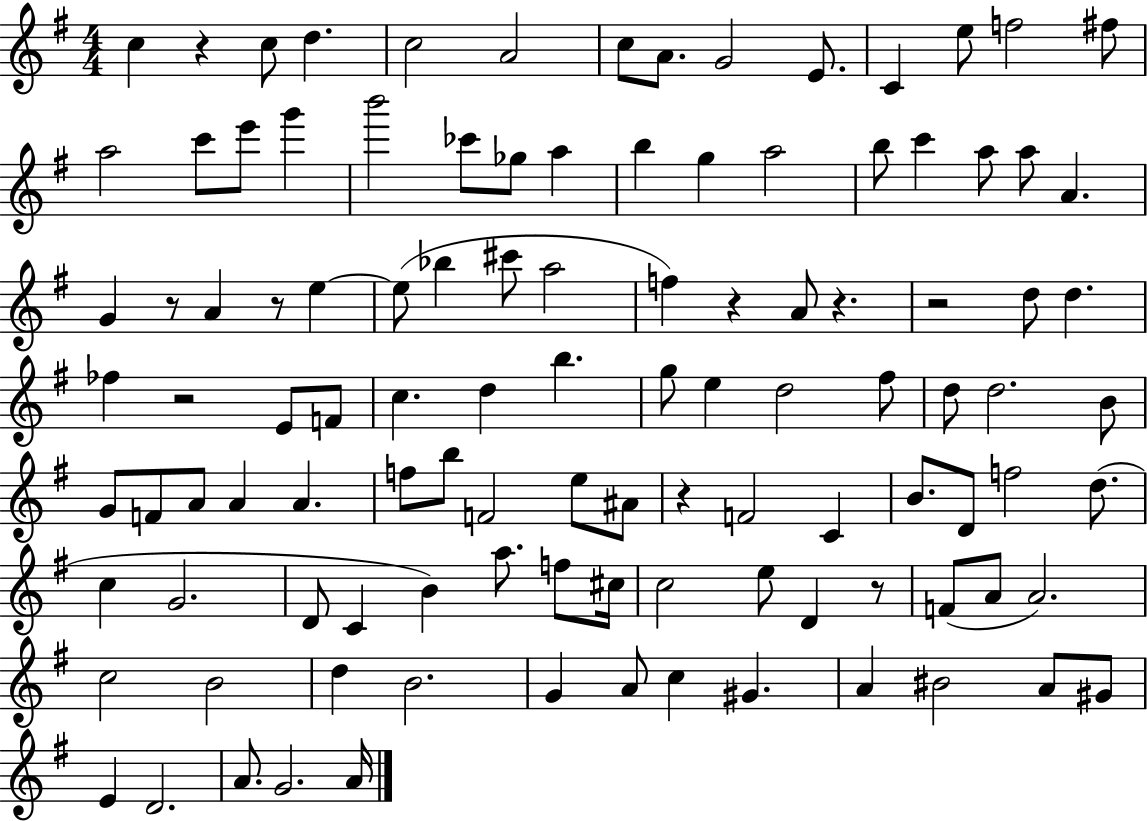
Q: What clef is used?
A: treble